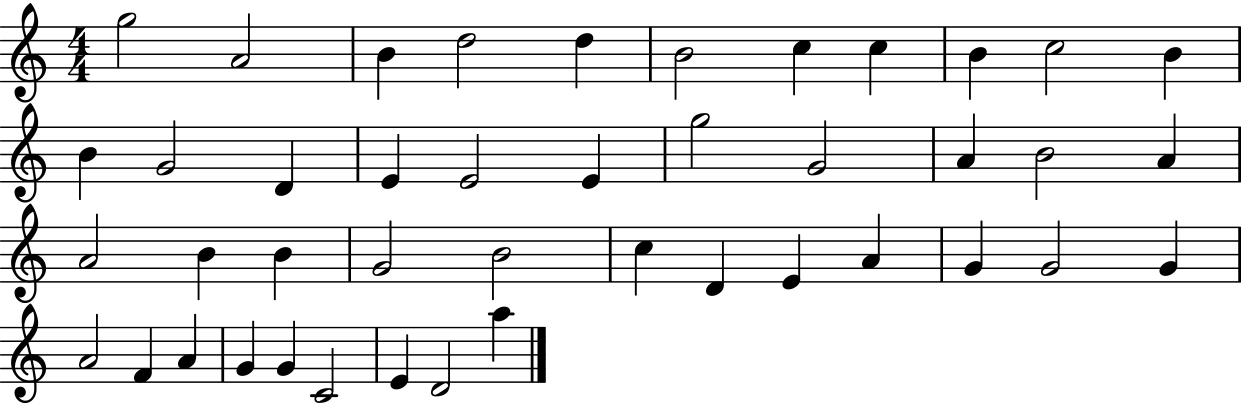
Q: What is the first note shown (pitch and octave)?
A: G5